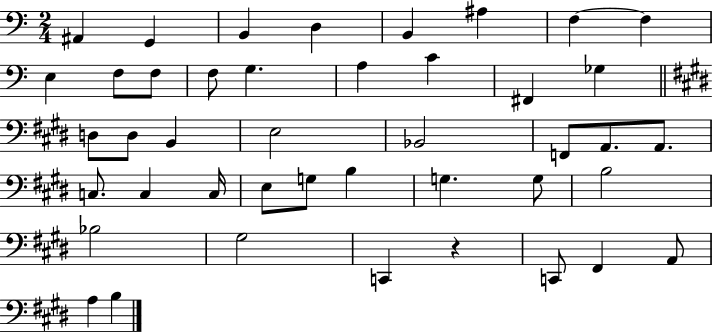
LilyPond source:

{
  \clef bass
  \numericTimeSignature
  \time 2/4
  \key c \major
  ais,4 g,4 | b,4 d4 | b,4 ais4 | f4~ f4 | \break e4 f8 f8 | f8 g4. | a4 c'4 | fis,4 ges4 | \break \bar "||" \break \key e \major d8 d8 b,4 | e2 | bes,2 | f,8 a,8. a,8. | \break c8. c4 c16 | e8 g8 b4 | g4. g8 | b2 | \break bes2 | gis2 | c,4 r4 | c,8 fis,4 a,8 | \break a4 b4 | \bar "|."
}